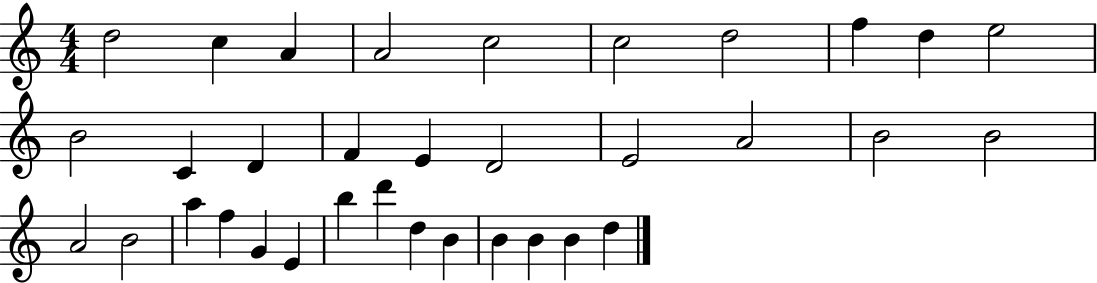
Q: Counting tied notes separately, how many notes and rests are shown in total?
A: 34